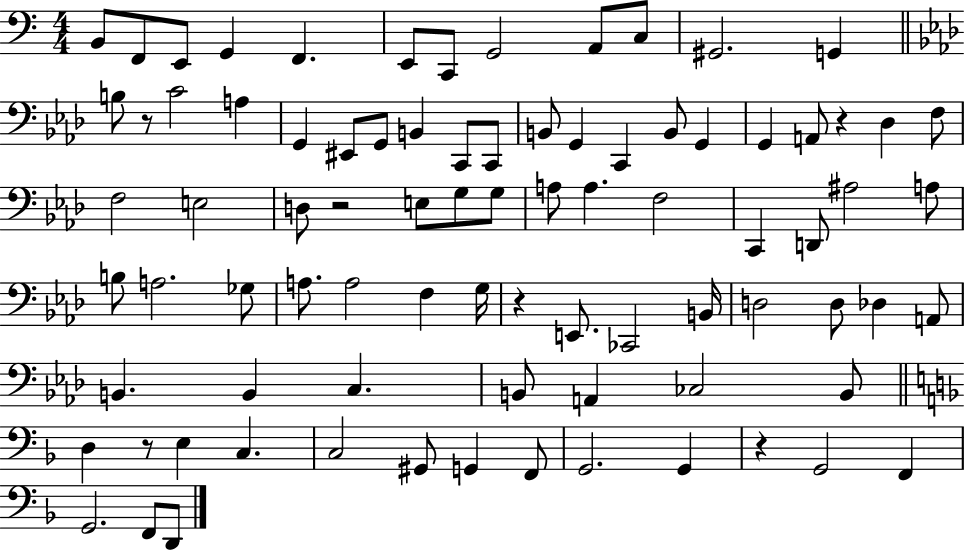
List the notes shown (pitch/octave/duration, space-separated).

B2/e F2/e E2/e G2/q F2/q. E2/e C2/e G2/h A2/e C3/e G#2/h. G2/q B3/e R/e C4/h A3/q G2/q E#2/e G2/e B2/q C2/e C2/e B2/e G2/q C2/q B2/e G2/q G2/q A2/e R/q Db3/q F3/e F3/h E3/h D3/e R/h E3/e G3/e G3/e A3/e A3/q. F3/h C2/q D2/e A#3/h A3/e B3/e A3/h. Gb3/e A3/e. A3/h F3/q G3/s R/q E2/e. Cb2/h B2/s D3/h D3/e Db3/q A2/e B2/q. B2/q C3/q. B2/e A2/q Cb3/h B2/e D3/q R/e E3/q C3/q. C3/h G#2/e G2/q F2/e G2/h. G2/q R/q G2/h F2/q G2/h. F2/e D2/e